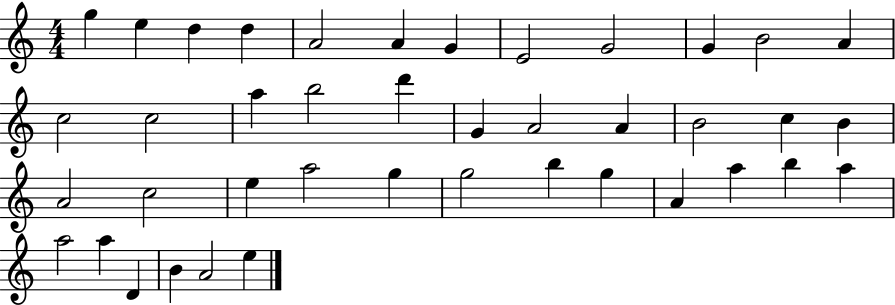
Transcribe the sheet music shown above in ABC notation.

X:1
T:
M:4/4
L:1/8
K:C
g2 e2 d2 d2 | A4 A2 G2 | E4 G4 | G2 B4 A2 |
c4 c4 | a2 b4 d'2 | G2 A4 A2 | B4 c2 B2 |
A4 c4 | e2 a4 g2 | g4 b2 g2 | A2 a2 b2 a2 |
a4 a2 D2 | B2 A4 e2 |]